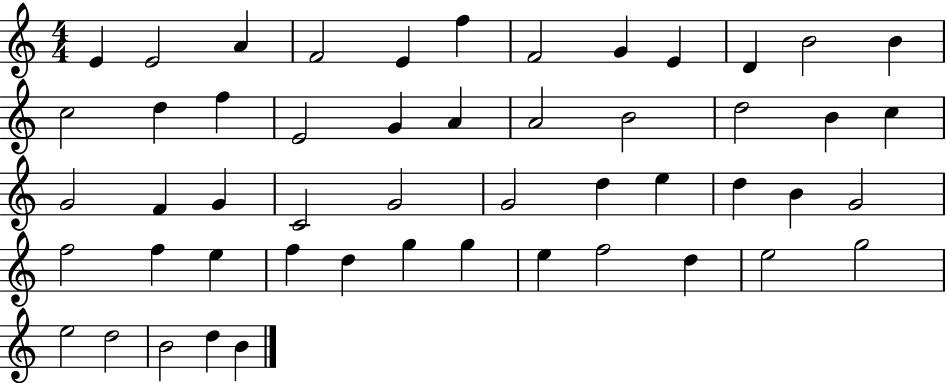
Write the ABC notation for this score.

X:1
T:
M:4/4
L:1/8
K:C
E2 E4 A2 | F4 E2 f2 | F4 G2 E2 | D2 B4 B2 |
c4 d2 f2 | E4 G2 A2 | A4 B4 | d4 B2 c2 |
G4 F2 G2 | C4 G4 | G4 d2 e2 | d2 B2 G4 |
f4 f2 e2 | f2 d2 g2 g2 | e2 f4 d2 | e4 g4 |
e4 d4 | B4 d2 B2 |]